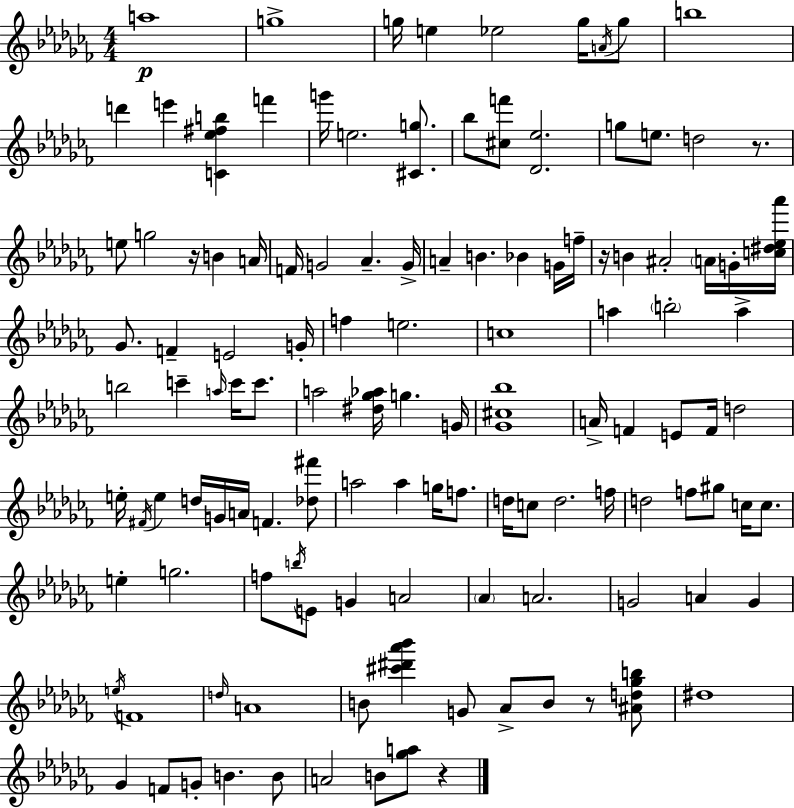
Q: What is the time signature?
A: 4/4